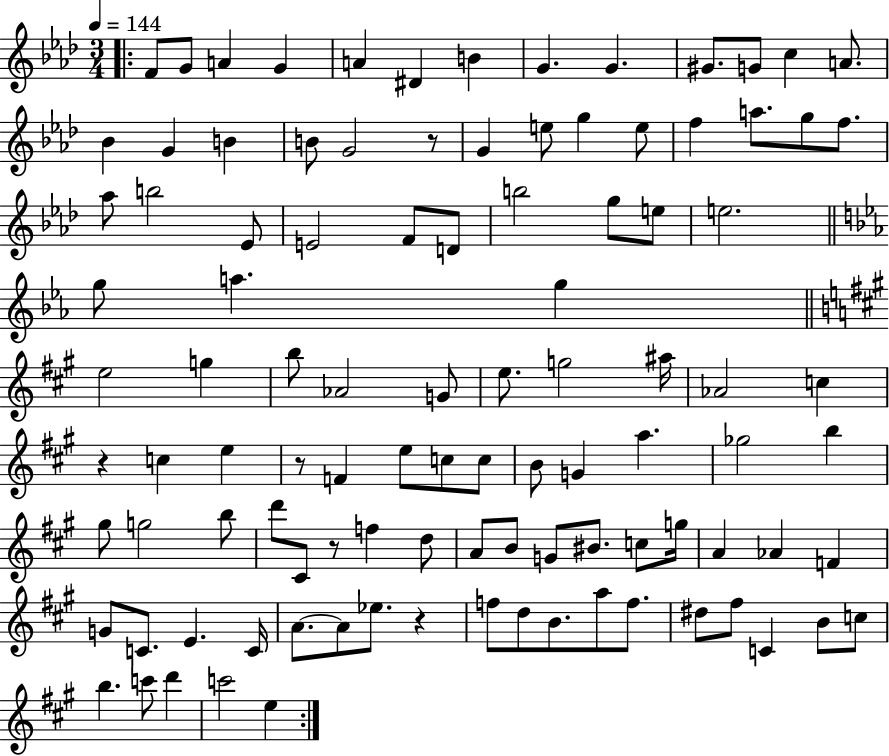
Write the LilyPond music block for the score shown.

{
  \clef treble
  \numericTimeSignature
  \time 3/4
  \key aes \major
  \tempo 4 = 144
  \repeat volta 2 { \bar ".|:" f'8 g'8 a'4 g'4 | a'4 dis'4 b'4 | g'4. g'4. | gis'8. g'8 c''4 a'8. | \break bes'4 g'4 b'4 | b'8 g'2 r8 | g'4 e''8 g''4 e''8 | f''4 a''8. g''8 f''8. | \break aes''8 b''2 ees'8 | e'2 f'8 d'8 | b''2 g''8 e''8 | e''2. | \break \bar "||" \break \key ees \major g''8 a''4. g''4 | \bar "||" \break \key a \major e''2 g''4 | b''8 aes'2 g'8 | e''8. g''2 ais''16 | aes'2 c''4 | \break r4 c''4 e''4 | r8 f'4 e''8 c''8 c''8 | b'8 g'4 a''4. | ges''2 b''4 | \break gis''8 g''2 b''8 | d'''8 cis'8 r8 f''4 d''8 | a'8 b'8 g'8 bis'8. c''8 g''16 | a'4 aes'4 f'4 | \break g'8 c'8. e'4. c'16 | a'8.~ a'8 ees''8. r4 | f''8 d''8 b'8. a''8 f''8. | dis''8 fis''8 c'4 b'8 c''8 | \break b''4. c'''8 d'''4 | c'''2 e''4 | }
}